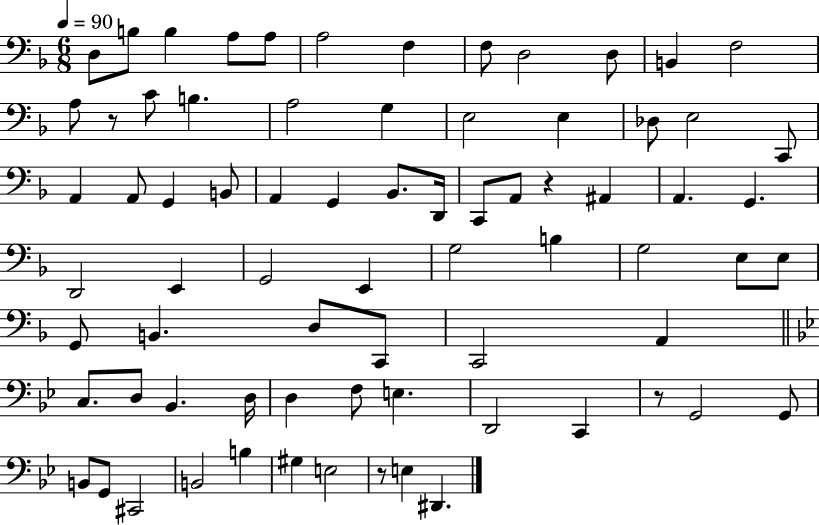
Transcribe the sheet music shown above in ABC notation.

X:1
T:
M:6/8
L:1/8
Q:1/4=90
K:F clef=bass
D, =B, =B,2 A, A, | A,4 F,2 | F, D,4 D, | =B,,2 F,4 |
A, z C =B,3 | A,4 G,2 | E,4 E,2 | _D, E,4 C,, |
A,,2 A,, G,,2 =B,, | A,,2 G,,2 B,,3/2 D,,/2 | C,, A,, z2 ^A,,2 | A,,3 G,,3 |
D,,4 E,,2 | G,,4 E,,2 | G,4 =B,2 | G,4 E, E, |
G,, =B,,3 D, C,, | C,,4 A,,2 ||
K:Bb clef=bass
C,3/2 D, B,,3 D,/2 | D,2 F, =E,3 | D,,4 C,,2 | z G,,4 G,, |
=B,, G,, ^C,,4 | =B,,4 =B,2 | ^G,2 =E,4 | z =E,2 ^D,,3 |]